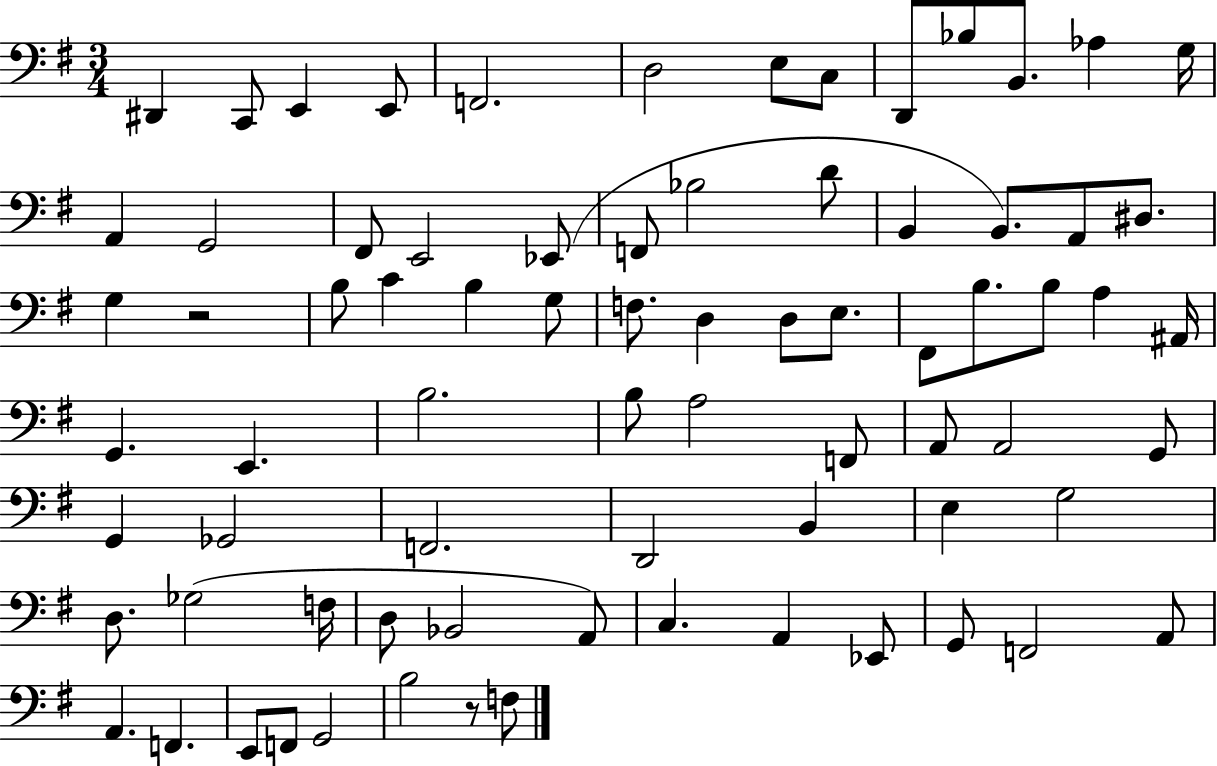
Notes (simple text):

D#2/q C2/e E2/q E2/e F2/h. D3/h E3/e C3/e D2/e Bb3/e B2/e. Ab3/q G3/s A2/q G2/h F#2/e E2/h Eb2/e F2/e Bb3/h D4/e B2/q B2/e. A2/e D#3/e. G3/q R/h B3/e C4/q B3/q G3/e F3/e. D3/q D3/e E3/e. F#2/e B3/e. B3/e A3/q A#2/s G2/q. E2/q. B3/h. B3/e A3/h F2/e A2/e A2/h G2/e G2/q Gb2/h F2/h. D2/h B2/q E3/q G3/h D3/e. Gb3/h F3/s D3/e Bb2/h A2/e C3/q. A2/q Eb2/e G2/e F2/h A2/e A2/q. F2/q. E2/e F2/e G2/h B3/h R/e F3/e